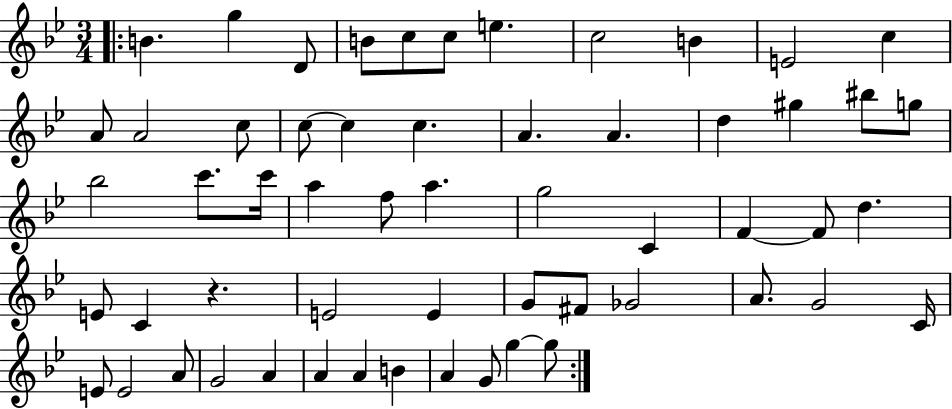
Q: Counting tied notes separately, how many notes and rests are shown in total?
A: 57